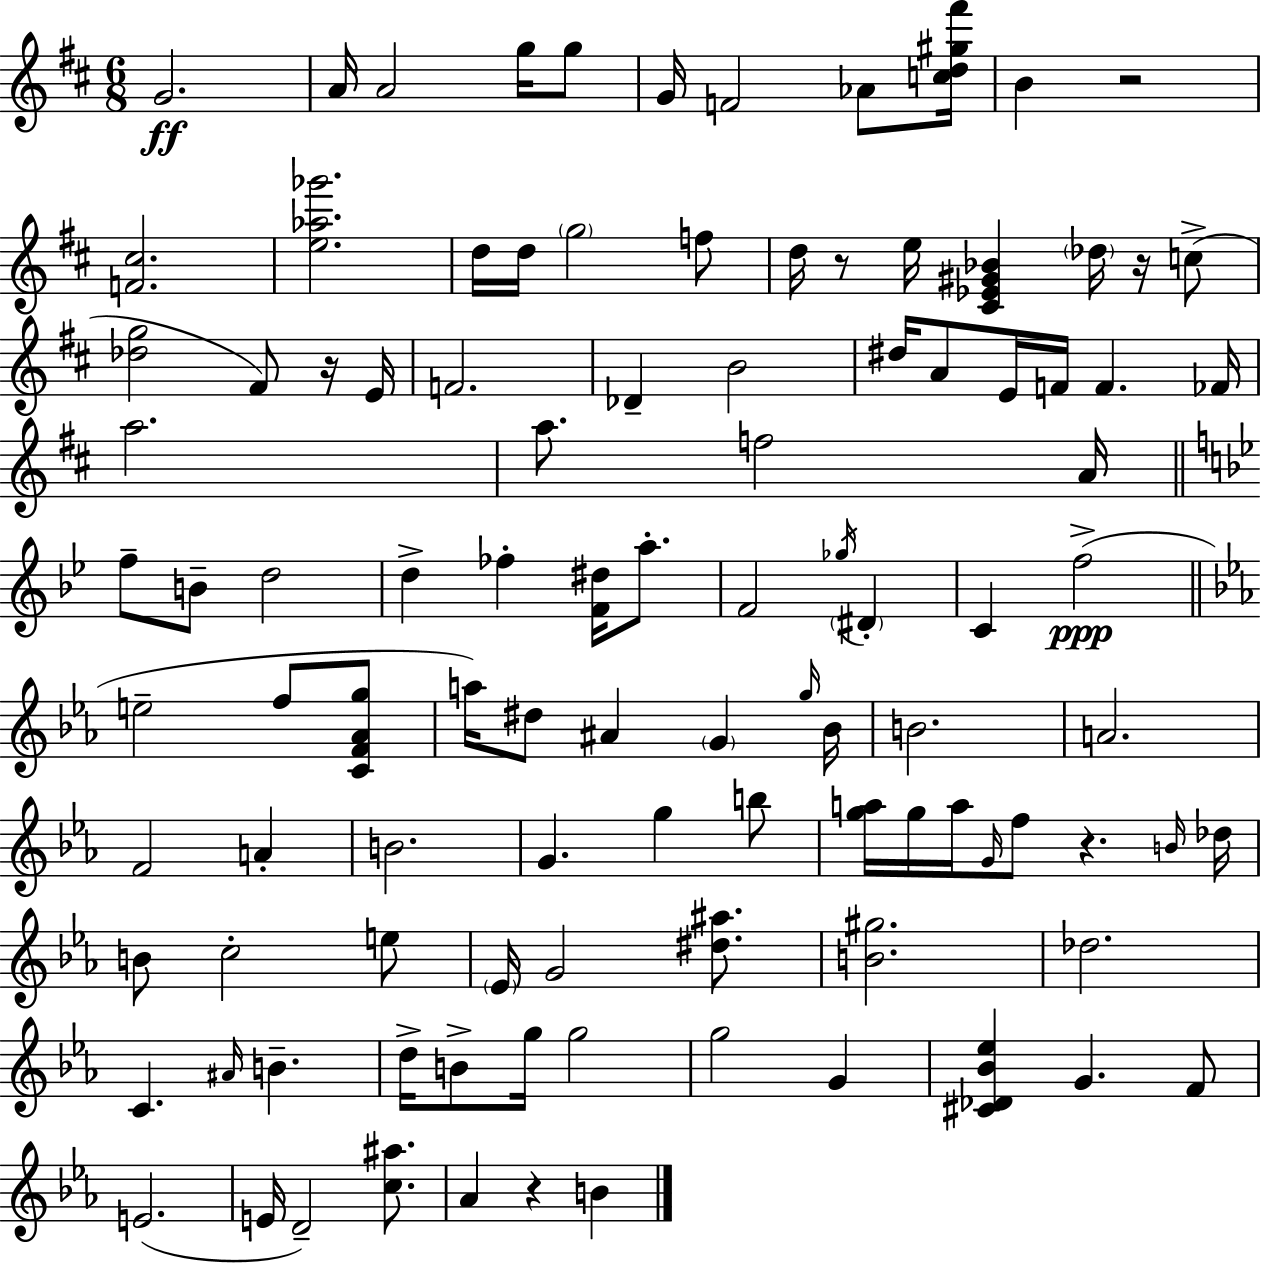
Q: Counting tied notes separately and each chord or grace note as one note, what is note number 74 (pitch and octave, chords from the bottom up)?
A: B4